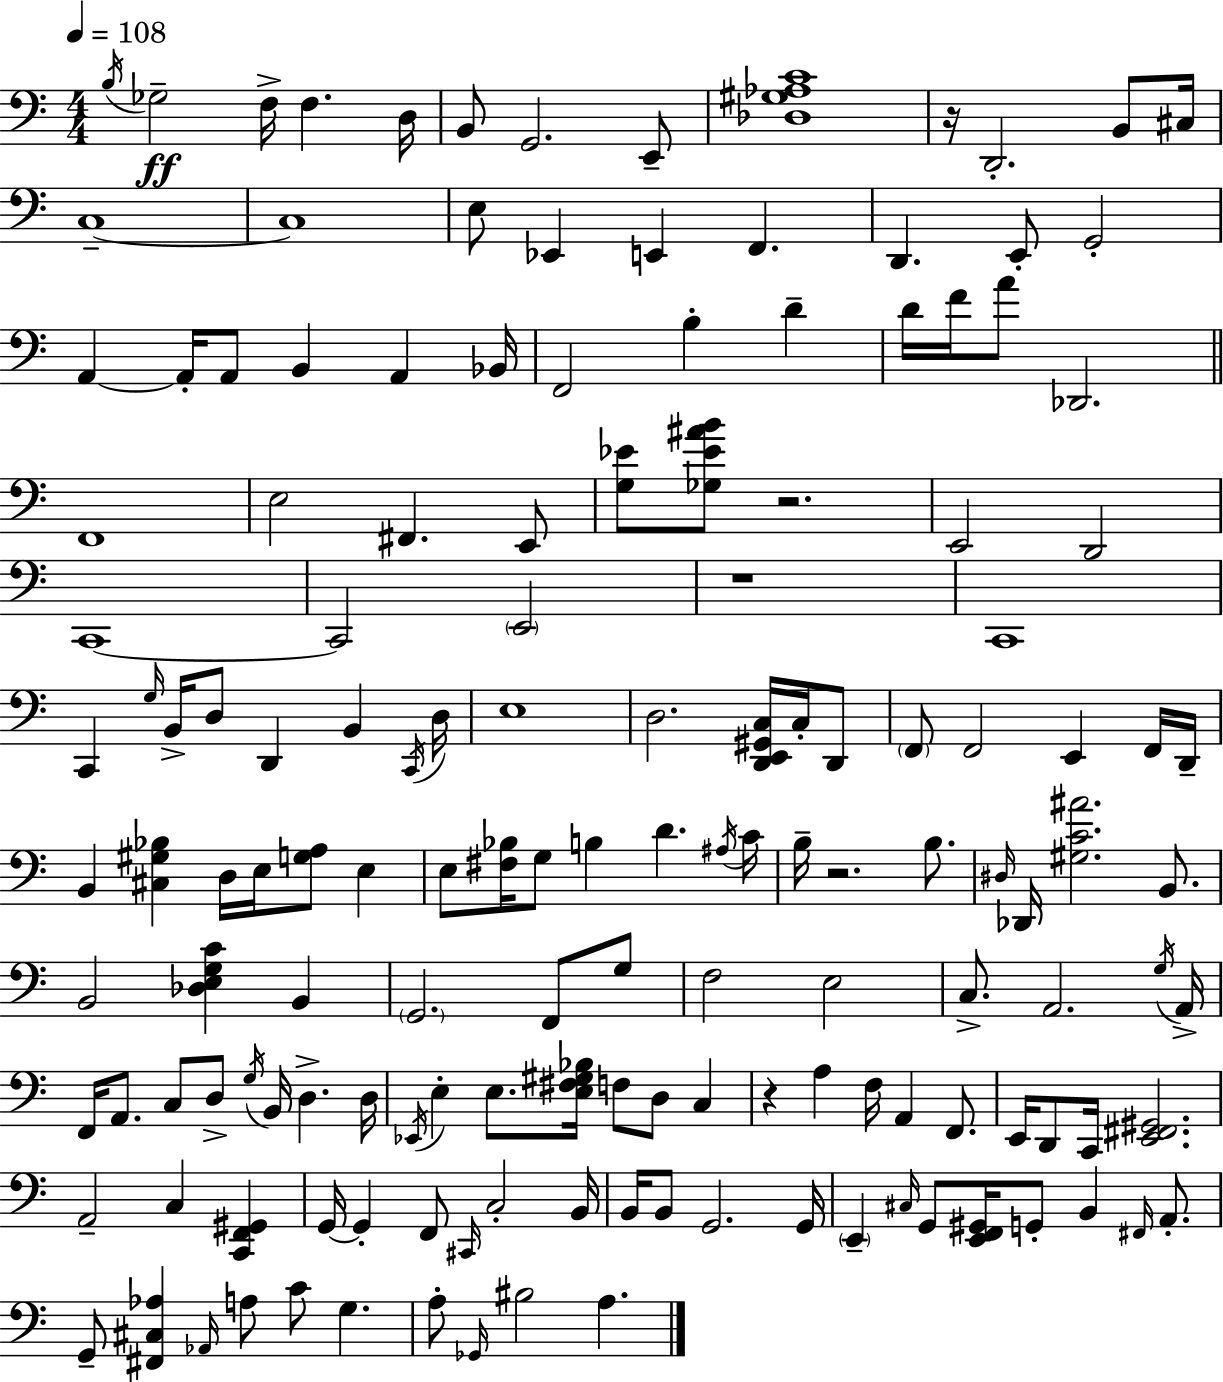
{B3/s} Gb3/h F3/s F3/q. D3/s B2/e G2/h. E2/e [Db3,G#3,Ab3,C4]/w R/s D2/h. B2/e C#3/s C3/w C3/w E3/e Eb2/q E2/q F2/q. D2/q. E2/e G2/h A2/q A2/s A2/e B2/q A2/q Bb2/s F2/h B3/q D4/q D4/s F4/s A4/e Db2/h. F2/w E3/h F#2/q. E2/e [G3,Eb4]/e [Gb3,Eb4,A#4,B4]/e R/h. E2/h D2/h C2/w C2/h E2/h R/w C2/w C2/q {G3/s} B2/s D3/e D2/q B2/q {C2/s} D3/s E3/w D3/h. [D2,E2,G#2,C3]/s C3/s D2/e F2/e F2/h E2/q F2/s D2/s B2/q [C#3,G#3,Bb3]/q D3/s E3/s [G3,A3]/e E3/q E3/e [F#3,Bb3]/s G3/e B3/q D4/q. {A#3/s} C4/s B3/s R/h. B3/e. {D#3/s} Db2/s [G#3,C4,A#4]/h. B2/e. B2/h [Db3,E3,G3,C4]/q B2/q G2/h. F2/e G3/e F3/h E3/h C3/e. A2/h. {G3/s} A2/s F2/s A2/e. C3/e D3/e {G3/s} B2/s D3/q. D3/s {Eb2/s} E3/q E3/e. [E3,F#3,G#3,Bb3]/s F3/e D3/e C3/q R/q A3/q F3/s A2/q F2/e. E2/s D2/e C2/s [E2,F#2,G#2]/h. A2/h C3/q [C2,F2,G#2]/q G2/s G2/q F2/e {C#2/s} C3/h B2/s B2/s B2/e G2/h. G2/s E2/q {C#3/s} G2/e [E2,F2,G#2]/s G2/e B2/q {F#2/s} A2/e. G2/e [F#2,C#3,Ab3]/q {Ab2/s} A3/e C4/e G3/q. A3/e {Gb2/s} B#3/h A3/q.